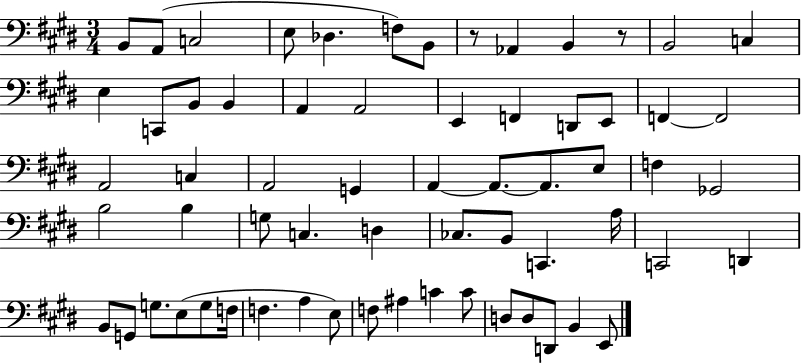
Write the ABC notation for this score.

X:1
T:
M:3/4
L:1/8
K:E clef=bass
B,, (A,, =C,4 | E, _D,3 =F,) B,, | z _A,,2 B,,2 z | B,,4 =C,2 |
E,2 =C,, B,, B,,2 | A,,2 A,,4 | E,,2 =F,,2 =D,, E,, | =F,,2- =F,,4 |
A,,4 =C,2 | A,,4 =G,,2 | A,,2- A,,3/2- A,,3/2 E, | =F,2 _G,,4 |
B,4 B,2 | =G, =C,3 =D,2 | _C,3/2 B,, =C,,3 A,/2 | =C,,4 =D,,2 |
B,, =G,, =G,3/2 (E, =G, =F,/2 | =F,3 A,2 E,) | =F, ^A,2 =C2 =C | =D, =D, =D,, B,,2 E,, |]